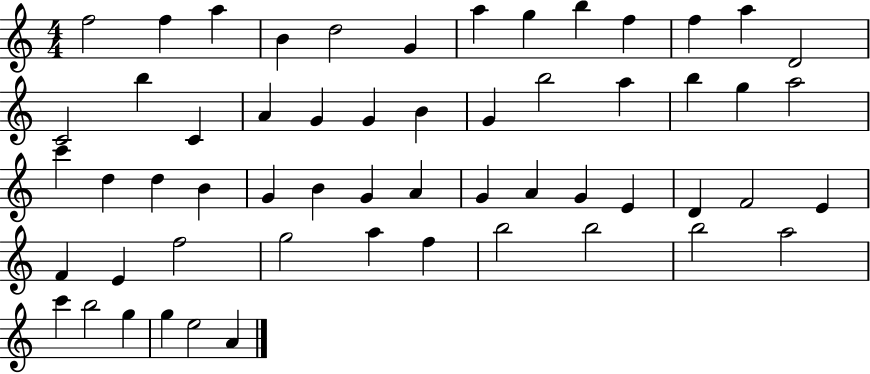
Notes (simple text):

F5/h F5/q A5/q B4/q D5/h G4/q A5/q G5/q B5/q F5/q F5/q A5/q D4/h C4/h B5/q C4/q A4/q G4/q G4/q B4/q G4/q B5/h A5/q B5/q G5/q A5/h C6/q D5/q D5/q B4/q G4/q B4/q G4/q A4/q G4/q A4/q G4/q E4/q D4/q F4/h E4/q F4/q E4/q F5/h G5/h A5/q F5/q B5/h B5/h B5/h A5/h C6/q B5/h G5/q G5/q E5/h A4/q